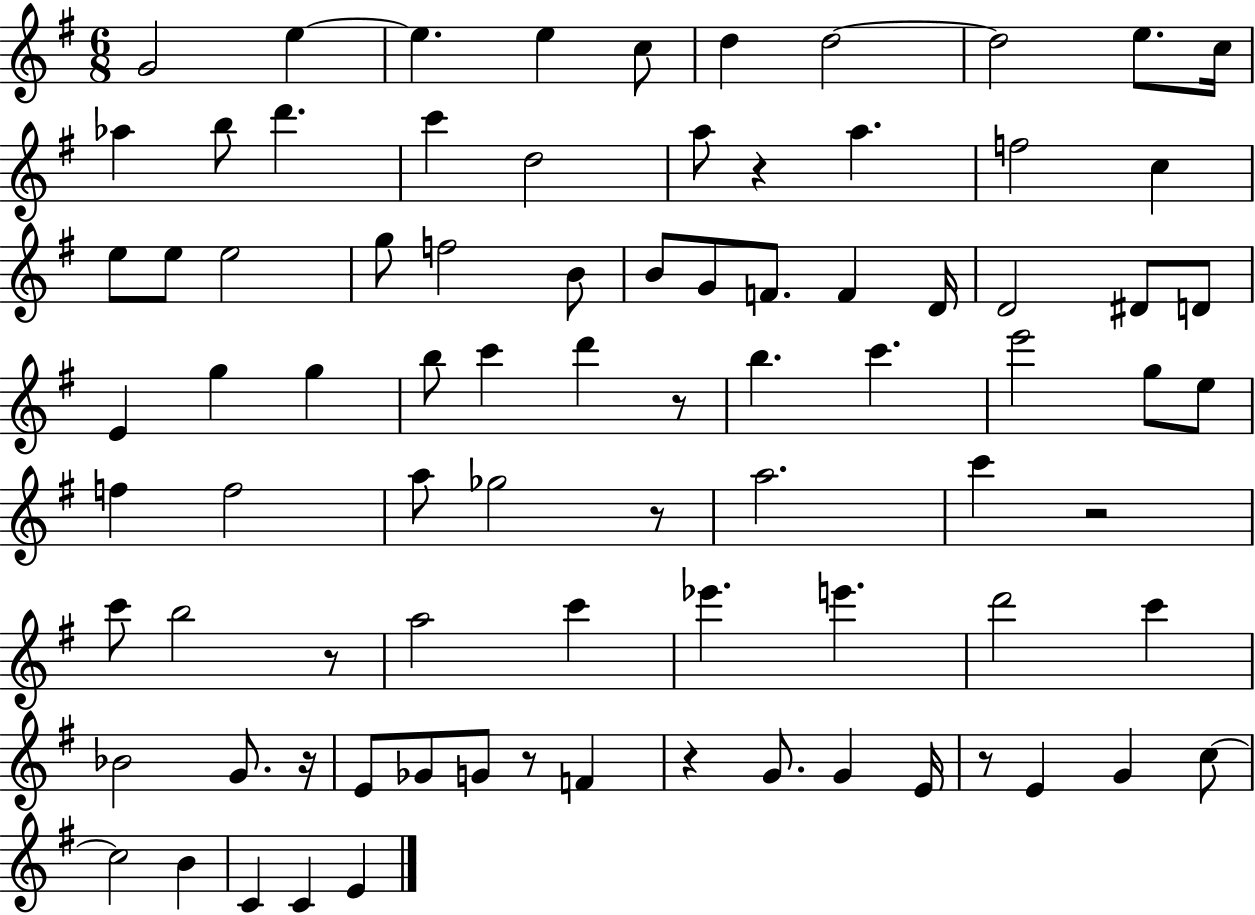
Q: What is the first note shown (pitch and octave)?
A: G4